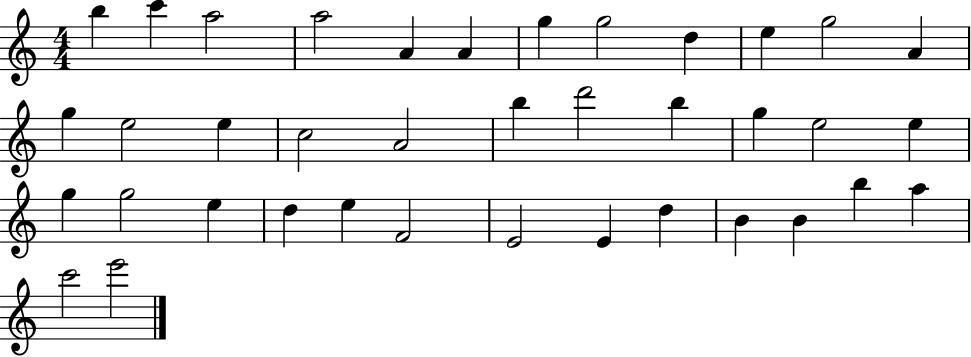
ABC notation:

X:1
T:
M:4/4
L:1/8
K:C
b2 c'2 a4 | a4 A2 A2 | g2 g4 d2 | e2 g4 A2 |
g2 e4 e2 | c4 A4 | b2 d'4 b2 | g2 e4 e2 |
g2 g4 e2 | d2 e2 F4 | E4 E2 d2 | B2 B2 b2 a2 |
c'4 e'4 |]